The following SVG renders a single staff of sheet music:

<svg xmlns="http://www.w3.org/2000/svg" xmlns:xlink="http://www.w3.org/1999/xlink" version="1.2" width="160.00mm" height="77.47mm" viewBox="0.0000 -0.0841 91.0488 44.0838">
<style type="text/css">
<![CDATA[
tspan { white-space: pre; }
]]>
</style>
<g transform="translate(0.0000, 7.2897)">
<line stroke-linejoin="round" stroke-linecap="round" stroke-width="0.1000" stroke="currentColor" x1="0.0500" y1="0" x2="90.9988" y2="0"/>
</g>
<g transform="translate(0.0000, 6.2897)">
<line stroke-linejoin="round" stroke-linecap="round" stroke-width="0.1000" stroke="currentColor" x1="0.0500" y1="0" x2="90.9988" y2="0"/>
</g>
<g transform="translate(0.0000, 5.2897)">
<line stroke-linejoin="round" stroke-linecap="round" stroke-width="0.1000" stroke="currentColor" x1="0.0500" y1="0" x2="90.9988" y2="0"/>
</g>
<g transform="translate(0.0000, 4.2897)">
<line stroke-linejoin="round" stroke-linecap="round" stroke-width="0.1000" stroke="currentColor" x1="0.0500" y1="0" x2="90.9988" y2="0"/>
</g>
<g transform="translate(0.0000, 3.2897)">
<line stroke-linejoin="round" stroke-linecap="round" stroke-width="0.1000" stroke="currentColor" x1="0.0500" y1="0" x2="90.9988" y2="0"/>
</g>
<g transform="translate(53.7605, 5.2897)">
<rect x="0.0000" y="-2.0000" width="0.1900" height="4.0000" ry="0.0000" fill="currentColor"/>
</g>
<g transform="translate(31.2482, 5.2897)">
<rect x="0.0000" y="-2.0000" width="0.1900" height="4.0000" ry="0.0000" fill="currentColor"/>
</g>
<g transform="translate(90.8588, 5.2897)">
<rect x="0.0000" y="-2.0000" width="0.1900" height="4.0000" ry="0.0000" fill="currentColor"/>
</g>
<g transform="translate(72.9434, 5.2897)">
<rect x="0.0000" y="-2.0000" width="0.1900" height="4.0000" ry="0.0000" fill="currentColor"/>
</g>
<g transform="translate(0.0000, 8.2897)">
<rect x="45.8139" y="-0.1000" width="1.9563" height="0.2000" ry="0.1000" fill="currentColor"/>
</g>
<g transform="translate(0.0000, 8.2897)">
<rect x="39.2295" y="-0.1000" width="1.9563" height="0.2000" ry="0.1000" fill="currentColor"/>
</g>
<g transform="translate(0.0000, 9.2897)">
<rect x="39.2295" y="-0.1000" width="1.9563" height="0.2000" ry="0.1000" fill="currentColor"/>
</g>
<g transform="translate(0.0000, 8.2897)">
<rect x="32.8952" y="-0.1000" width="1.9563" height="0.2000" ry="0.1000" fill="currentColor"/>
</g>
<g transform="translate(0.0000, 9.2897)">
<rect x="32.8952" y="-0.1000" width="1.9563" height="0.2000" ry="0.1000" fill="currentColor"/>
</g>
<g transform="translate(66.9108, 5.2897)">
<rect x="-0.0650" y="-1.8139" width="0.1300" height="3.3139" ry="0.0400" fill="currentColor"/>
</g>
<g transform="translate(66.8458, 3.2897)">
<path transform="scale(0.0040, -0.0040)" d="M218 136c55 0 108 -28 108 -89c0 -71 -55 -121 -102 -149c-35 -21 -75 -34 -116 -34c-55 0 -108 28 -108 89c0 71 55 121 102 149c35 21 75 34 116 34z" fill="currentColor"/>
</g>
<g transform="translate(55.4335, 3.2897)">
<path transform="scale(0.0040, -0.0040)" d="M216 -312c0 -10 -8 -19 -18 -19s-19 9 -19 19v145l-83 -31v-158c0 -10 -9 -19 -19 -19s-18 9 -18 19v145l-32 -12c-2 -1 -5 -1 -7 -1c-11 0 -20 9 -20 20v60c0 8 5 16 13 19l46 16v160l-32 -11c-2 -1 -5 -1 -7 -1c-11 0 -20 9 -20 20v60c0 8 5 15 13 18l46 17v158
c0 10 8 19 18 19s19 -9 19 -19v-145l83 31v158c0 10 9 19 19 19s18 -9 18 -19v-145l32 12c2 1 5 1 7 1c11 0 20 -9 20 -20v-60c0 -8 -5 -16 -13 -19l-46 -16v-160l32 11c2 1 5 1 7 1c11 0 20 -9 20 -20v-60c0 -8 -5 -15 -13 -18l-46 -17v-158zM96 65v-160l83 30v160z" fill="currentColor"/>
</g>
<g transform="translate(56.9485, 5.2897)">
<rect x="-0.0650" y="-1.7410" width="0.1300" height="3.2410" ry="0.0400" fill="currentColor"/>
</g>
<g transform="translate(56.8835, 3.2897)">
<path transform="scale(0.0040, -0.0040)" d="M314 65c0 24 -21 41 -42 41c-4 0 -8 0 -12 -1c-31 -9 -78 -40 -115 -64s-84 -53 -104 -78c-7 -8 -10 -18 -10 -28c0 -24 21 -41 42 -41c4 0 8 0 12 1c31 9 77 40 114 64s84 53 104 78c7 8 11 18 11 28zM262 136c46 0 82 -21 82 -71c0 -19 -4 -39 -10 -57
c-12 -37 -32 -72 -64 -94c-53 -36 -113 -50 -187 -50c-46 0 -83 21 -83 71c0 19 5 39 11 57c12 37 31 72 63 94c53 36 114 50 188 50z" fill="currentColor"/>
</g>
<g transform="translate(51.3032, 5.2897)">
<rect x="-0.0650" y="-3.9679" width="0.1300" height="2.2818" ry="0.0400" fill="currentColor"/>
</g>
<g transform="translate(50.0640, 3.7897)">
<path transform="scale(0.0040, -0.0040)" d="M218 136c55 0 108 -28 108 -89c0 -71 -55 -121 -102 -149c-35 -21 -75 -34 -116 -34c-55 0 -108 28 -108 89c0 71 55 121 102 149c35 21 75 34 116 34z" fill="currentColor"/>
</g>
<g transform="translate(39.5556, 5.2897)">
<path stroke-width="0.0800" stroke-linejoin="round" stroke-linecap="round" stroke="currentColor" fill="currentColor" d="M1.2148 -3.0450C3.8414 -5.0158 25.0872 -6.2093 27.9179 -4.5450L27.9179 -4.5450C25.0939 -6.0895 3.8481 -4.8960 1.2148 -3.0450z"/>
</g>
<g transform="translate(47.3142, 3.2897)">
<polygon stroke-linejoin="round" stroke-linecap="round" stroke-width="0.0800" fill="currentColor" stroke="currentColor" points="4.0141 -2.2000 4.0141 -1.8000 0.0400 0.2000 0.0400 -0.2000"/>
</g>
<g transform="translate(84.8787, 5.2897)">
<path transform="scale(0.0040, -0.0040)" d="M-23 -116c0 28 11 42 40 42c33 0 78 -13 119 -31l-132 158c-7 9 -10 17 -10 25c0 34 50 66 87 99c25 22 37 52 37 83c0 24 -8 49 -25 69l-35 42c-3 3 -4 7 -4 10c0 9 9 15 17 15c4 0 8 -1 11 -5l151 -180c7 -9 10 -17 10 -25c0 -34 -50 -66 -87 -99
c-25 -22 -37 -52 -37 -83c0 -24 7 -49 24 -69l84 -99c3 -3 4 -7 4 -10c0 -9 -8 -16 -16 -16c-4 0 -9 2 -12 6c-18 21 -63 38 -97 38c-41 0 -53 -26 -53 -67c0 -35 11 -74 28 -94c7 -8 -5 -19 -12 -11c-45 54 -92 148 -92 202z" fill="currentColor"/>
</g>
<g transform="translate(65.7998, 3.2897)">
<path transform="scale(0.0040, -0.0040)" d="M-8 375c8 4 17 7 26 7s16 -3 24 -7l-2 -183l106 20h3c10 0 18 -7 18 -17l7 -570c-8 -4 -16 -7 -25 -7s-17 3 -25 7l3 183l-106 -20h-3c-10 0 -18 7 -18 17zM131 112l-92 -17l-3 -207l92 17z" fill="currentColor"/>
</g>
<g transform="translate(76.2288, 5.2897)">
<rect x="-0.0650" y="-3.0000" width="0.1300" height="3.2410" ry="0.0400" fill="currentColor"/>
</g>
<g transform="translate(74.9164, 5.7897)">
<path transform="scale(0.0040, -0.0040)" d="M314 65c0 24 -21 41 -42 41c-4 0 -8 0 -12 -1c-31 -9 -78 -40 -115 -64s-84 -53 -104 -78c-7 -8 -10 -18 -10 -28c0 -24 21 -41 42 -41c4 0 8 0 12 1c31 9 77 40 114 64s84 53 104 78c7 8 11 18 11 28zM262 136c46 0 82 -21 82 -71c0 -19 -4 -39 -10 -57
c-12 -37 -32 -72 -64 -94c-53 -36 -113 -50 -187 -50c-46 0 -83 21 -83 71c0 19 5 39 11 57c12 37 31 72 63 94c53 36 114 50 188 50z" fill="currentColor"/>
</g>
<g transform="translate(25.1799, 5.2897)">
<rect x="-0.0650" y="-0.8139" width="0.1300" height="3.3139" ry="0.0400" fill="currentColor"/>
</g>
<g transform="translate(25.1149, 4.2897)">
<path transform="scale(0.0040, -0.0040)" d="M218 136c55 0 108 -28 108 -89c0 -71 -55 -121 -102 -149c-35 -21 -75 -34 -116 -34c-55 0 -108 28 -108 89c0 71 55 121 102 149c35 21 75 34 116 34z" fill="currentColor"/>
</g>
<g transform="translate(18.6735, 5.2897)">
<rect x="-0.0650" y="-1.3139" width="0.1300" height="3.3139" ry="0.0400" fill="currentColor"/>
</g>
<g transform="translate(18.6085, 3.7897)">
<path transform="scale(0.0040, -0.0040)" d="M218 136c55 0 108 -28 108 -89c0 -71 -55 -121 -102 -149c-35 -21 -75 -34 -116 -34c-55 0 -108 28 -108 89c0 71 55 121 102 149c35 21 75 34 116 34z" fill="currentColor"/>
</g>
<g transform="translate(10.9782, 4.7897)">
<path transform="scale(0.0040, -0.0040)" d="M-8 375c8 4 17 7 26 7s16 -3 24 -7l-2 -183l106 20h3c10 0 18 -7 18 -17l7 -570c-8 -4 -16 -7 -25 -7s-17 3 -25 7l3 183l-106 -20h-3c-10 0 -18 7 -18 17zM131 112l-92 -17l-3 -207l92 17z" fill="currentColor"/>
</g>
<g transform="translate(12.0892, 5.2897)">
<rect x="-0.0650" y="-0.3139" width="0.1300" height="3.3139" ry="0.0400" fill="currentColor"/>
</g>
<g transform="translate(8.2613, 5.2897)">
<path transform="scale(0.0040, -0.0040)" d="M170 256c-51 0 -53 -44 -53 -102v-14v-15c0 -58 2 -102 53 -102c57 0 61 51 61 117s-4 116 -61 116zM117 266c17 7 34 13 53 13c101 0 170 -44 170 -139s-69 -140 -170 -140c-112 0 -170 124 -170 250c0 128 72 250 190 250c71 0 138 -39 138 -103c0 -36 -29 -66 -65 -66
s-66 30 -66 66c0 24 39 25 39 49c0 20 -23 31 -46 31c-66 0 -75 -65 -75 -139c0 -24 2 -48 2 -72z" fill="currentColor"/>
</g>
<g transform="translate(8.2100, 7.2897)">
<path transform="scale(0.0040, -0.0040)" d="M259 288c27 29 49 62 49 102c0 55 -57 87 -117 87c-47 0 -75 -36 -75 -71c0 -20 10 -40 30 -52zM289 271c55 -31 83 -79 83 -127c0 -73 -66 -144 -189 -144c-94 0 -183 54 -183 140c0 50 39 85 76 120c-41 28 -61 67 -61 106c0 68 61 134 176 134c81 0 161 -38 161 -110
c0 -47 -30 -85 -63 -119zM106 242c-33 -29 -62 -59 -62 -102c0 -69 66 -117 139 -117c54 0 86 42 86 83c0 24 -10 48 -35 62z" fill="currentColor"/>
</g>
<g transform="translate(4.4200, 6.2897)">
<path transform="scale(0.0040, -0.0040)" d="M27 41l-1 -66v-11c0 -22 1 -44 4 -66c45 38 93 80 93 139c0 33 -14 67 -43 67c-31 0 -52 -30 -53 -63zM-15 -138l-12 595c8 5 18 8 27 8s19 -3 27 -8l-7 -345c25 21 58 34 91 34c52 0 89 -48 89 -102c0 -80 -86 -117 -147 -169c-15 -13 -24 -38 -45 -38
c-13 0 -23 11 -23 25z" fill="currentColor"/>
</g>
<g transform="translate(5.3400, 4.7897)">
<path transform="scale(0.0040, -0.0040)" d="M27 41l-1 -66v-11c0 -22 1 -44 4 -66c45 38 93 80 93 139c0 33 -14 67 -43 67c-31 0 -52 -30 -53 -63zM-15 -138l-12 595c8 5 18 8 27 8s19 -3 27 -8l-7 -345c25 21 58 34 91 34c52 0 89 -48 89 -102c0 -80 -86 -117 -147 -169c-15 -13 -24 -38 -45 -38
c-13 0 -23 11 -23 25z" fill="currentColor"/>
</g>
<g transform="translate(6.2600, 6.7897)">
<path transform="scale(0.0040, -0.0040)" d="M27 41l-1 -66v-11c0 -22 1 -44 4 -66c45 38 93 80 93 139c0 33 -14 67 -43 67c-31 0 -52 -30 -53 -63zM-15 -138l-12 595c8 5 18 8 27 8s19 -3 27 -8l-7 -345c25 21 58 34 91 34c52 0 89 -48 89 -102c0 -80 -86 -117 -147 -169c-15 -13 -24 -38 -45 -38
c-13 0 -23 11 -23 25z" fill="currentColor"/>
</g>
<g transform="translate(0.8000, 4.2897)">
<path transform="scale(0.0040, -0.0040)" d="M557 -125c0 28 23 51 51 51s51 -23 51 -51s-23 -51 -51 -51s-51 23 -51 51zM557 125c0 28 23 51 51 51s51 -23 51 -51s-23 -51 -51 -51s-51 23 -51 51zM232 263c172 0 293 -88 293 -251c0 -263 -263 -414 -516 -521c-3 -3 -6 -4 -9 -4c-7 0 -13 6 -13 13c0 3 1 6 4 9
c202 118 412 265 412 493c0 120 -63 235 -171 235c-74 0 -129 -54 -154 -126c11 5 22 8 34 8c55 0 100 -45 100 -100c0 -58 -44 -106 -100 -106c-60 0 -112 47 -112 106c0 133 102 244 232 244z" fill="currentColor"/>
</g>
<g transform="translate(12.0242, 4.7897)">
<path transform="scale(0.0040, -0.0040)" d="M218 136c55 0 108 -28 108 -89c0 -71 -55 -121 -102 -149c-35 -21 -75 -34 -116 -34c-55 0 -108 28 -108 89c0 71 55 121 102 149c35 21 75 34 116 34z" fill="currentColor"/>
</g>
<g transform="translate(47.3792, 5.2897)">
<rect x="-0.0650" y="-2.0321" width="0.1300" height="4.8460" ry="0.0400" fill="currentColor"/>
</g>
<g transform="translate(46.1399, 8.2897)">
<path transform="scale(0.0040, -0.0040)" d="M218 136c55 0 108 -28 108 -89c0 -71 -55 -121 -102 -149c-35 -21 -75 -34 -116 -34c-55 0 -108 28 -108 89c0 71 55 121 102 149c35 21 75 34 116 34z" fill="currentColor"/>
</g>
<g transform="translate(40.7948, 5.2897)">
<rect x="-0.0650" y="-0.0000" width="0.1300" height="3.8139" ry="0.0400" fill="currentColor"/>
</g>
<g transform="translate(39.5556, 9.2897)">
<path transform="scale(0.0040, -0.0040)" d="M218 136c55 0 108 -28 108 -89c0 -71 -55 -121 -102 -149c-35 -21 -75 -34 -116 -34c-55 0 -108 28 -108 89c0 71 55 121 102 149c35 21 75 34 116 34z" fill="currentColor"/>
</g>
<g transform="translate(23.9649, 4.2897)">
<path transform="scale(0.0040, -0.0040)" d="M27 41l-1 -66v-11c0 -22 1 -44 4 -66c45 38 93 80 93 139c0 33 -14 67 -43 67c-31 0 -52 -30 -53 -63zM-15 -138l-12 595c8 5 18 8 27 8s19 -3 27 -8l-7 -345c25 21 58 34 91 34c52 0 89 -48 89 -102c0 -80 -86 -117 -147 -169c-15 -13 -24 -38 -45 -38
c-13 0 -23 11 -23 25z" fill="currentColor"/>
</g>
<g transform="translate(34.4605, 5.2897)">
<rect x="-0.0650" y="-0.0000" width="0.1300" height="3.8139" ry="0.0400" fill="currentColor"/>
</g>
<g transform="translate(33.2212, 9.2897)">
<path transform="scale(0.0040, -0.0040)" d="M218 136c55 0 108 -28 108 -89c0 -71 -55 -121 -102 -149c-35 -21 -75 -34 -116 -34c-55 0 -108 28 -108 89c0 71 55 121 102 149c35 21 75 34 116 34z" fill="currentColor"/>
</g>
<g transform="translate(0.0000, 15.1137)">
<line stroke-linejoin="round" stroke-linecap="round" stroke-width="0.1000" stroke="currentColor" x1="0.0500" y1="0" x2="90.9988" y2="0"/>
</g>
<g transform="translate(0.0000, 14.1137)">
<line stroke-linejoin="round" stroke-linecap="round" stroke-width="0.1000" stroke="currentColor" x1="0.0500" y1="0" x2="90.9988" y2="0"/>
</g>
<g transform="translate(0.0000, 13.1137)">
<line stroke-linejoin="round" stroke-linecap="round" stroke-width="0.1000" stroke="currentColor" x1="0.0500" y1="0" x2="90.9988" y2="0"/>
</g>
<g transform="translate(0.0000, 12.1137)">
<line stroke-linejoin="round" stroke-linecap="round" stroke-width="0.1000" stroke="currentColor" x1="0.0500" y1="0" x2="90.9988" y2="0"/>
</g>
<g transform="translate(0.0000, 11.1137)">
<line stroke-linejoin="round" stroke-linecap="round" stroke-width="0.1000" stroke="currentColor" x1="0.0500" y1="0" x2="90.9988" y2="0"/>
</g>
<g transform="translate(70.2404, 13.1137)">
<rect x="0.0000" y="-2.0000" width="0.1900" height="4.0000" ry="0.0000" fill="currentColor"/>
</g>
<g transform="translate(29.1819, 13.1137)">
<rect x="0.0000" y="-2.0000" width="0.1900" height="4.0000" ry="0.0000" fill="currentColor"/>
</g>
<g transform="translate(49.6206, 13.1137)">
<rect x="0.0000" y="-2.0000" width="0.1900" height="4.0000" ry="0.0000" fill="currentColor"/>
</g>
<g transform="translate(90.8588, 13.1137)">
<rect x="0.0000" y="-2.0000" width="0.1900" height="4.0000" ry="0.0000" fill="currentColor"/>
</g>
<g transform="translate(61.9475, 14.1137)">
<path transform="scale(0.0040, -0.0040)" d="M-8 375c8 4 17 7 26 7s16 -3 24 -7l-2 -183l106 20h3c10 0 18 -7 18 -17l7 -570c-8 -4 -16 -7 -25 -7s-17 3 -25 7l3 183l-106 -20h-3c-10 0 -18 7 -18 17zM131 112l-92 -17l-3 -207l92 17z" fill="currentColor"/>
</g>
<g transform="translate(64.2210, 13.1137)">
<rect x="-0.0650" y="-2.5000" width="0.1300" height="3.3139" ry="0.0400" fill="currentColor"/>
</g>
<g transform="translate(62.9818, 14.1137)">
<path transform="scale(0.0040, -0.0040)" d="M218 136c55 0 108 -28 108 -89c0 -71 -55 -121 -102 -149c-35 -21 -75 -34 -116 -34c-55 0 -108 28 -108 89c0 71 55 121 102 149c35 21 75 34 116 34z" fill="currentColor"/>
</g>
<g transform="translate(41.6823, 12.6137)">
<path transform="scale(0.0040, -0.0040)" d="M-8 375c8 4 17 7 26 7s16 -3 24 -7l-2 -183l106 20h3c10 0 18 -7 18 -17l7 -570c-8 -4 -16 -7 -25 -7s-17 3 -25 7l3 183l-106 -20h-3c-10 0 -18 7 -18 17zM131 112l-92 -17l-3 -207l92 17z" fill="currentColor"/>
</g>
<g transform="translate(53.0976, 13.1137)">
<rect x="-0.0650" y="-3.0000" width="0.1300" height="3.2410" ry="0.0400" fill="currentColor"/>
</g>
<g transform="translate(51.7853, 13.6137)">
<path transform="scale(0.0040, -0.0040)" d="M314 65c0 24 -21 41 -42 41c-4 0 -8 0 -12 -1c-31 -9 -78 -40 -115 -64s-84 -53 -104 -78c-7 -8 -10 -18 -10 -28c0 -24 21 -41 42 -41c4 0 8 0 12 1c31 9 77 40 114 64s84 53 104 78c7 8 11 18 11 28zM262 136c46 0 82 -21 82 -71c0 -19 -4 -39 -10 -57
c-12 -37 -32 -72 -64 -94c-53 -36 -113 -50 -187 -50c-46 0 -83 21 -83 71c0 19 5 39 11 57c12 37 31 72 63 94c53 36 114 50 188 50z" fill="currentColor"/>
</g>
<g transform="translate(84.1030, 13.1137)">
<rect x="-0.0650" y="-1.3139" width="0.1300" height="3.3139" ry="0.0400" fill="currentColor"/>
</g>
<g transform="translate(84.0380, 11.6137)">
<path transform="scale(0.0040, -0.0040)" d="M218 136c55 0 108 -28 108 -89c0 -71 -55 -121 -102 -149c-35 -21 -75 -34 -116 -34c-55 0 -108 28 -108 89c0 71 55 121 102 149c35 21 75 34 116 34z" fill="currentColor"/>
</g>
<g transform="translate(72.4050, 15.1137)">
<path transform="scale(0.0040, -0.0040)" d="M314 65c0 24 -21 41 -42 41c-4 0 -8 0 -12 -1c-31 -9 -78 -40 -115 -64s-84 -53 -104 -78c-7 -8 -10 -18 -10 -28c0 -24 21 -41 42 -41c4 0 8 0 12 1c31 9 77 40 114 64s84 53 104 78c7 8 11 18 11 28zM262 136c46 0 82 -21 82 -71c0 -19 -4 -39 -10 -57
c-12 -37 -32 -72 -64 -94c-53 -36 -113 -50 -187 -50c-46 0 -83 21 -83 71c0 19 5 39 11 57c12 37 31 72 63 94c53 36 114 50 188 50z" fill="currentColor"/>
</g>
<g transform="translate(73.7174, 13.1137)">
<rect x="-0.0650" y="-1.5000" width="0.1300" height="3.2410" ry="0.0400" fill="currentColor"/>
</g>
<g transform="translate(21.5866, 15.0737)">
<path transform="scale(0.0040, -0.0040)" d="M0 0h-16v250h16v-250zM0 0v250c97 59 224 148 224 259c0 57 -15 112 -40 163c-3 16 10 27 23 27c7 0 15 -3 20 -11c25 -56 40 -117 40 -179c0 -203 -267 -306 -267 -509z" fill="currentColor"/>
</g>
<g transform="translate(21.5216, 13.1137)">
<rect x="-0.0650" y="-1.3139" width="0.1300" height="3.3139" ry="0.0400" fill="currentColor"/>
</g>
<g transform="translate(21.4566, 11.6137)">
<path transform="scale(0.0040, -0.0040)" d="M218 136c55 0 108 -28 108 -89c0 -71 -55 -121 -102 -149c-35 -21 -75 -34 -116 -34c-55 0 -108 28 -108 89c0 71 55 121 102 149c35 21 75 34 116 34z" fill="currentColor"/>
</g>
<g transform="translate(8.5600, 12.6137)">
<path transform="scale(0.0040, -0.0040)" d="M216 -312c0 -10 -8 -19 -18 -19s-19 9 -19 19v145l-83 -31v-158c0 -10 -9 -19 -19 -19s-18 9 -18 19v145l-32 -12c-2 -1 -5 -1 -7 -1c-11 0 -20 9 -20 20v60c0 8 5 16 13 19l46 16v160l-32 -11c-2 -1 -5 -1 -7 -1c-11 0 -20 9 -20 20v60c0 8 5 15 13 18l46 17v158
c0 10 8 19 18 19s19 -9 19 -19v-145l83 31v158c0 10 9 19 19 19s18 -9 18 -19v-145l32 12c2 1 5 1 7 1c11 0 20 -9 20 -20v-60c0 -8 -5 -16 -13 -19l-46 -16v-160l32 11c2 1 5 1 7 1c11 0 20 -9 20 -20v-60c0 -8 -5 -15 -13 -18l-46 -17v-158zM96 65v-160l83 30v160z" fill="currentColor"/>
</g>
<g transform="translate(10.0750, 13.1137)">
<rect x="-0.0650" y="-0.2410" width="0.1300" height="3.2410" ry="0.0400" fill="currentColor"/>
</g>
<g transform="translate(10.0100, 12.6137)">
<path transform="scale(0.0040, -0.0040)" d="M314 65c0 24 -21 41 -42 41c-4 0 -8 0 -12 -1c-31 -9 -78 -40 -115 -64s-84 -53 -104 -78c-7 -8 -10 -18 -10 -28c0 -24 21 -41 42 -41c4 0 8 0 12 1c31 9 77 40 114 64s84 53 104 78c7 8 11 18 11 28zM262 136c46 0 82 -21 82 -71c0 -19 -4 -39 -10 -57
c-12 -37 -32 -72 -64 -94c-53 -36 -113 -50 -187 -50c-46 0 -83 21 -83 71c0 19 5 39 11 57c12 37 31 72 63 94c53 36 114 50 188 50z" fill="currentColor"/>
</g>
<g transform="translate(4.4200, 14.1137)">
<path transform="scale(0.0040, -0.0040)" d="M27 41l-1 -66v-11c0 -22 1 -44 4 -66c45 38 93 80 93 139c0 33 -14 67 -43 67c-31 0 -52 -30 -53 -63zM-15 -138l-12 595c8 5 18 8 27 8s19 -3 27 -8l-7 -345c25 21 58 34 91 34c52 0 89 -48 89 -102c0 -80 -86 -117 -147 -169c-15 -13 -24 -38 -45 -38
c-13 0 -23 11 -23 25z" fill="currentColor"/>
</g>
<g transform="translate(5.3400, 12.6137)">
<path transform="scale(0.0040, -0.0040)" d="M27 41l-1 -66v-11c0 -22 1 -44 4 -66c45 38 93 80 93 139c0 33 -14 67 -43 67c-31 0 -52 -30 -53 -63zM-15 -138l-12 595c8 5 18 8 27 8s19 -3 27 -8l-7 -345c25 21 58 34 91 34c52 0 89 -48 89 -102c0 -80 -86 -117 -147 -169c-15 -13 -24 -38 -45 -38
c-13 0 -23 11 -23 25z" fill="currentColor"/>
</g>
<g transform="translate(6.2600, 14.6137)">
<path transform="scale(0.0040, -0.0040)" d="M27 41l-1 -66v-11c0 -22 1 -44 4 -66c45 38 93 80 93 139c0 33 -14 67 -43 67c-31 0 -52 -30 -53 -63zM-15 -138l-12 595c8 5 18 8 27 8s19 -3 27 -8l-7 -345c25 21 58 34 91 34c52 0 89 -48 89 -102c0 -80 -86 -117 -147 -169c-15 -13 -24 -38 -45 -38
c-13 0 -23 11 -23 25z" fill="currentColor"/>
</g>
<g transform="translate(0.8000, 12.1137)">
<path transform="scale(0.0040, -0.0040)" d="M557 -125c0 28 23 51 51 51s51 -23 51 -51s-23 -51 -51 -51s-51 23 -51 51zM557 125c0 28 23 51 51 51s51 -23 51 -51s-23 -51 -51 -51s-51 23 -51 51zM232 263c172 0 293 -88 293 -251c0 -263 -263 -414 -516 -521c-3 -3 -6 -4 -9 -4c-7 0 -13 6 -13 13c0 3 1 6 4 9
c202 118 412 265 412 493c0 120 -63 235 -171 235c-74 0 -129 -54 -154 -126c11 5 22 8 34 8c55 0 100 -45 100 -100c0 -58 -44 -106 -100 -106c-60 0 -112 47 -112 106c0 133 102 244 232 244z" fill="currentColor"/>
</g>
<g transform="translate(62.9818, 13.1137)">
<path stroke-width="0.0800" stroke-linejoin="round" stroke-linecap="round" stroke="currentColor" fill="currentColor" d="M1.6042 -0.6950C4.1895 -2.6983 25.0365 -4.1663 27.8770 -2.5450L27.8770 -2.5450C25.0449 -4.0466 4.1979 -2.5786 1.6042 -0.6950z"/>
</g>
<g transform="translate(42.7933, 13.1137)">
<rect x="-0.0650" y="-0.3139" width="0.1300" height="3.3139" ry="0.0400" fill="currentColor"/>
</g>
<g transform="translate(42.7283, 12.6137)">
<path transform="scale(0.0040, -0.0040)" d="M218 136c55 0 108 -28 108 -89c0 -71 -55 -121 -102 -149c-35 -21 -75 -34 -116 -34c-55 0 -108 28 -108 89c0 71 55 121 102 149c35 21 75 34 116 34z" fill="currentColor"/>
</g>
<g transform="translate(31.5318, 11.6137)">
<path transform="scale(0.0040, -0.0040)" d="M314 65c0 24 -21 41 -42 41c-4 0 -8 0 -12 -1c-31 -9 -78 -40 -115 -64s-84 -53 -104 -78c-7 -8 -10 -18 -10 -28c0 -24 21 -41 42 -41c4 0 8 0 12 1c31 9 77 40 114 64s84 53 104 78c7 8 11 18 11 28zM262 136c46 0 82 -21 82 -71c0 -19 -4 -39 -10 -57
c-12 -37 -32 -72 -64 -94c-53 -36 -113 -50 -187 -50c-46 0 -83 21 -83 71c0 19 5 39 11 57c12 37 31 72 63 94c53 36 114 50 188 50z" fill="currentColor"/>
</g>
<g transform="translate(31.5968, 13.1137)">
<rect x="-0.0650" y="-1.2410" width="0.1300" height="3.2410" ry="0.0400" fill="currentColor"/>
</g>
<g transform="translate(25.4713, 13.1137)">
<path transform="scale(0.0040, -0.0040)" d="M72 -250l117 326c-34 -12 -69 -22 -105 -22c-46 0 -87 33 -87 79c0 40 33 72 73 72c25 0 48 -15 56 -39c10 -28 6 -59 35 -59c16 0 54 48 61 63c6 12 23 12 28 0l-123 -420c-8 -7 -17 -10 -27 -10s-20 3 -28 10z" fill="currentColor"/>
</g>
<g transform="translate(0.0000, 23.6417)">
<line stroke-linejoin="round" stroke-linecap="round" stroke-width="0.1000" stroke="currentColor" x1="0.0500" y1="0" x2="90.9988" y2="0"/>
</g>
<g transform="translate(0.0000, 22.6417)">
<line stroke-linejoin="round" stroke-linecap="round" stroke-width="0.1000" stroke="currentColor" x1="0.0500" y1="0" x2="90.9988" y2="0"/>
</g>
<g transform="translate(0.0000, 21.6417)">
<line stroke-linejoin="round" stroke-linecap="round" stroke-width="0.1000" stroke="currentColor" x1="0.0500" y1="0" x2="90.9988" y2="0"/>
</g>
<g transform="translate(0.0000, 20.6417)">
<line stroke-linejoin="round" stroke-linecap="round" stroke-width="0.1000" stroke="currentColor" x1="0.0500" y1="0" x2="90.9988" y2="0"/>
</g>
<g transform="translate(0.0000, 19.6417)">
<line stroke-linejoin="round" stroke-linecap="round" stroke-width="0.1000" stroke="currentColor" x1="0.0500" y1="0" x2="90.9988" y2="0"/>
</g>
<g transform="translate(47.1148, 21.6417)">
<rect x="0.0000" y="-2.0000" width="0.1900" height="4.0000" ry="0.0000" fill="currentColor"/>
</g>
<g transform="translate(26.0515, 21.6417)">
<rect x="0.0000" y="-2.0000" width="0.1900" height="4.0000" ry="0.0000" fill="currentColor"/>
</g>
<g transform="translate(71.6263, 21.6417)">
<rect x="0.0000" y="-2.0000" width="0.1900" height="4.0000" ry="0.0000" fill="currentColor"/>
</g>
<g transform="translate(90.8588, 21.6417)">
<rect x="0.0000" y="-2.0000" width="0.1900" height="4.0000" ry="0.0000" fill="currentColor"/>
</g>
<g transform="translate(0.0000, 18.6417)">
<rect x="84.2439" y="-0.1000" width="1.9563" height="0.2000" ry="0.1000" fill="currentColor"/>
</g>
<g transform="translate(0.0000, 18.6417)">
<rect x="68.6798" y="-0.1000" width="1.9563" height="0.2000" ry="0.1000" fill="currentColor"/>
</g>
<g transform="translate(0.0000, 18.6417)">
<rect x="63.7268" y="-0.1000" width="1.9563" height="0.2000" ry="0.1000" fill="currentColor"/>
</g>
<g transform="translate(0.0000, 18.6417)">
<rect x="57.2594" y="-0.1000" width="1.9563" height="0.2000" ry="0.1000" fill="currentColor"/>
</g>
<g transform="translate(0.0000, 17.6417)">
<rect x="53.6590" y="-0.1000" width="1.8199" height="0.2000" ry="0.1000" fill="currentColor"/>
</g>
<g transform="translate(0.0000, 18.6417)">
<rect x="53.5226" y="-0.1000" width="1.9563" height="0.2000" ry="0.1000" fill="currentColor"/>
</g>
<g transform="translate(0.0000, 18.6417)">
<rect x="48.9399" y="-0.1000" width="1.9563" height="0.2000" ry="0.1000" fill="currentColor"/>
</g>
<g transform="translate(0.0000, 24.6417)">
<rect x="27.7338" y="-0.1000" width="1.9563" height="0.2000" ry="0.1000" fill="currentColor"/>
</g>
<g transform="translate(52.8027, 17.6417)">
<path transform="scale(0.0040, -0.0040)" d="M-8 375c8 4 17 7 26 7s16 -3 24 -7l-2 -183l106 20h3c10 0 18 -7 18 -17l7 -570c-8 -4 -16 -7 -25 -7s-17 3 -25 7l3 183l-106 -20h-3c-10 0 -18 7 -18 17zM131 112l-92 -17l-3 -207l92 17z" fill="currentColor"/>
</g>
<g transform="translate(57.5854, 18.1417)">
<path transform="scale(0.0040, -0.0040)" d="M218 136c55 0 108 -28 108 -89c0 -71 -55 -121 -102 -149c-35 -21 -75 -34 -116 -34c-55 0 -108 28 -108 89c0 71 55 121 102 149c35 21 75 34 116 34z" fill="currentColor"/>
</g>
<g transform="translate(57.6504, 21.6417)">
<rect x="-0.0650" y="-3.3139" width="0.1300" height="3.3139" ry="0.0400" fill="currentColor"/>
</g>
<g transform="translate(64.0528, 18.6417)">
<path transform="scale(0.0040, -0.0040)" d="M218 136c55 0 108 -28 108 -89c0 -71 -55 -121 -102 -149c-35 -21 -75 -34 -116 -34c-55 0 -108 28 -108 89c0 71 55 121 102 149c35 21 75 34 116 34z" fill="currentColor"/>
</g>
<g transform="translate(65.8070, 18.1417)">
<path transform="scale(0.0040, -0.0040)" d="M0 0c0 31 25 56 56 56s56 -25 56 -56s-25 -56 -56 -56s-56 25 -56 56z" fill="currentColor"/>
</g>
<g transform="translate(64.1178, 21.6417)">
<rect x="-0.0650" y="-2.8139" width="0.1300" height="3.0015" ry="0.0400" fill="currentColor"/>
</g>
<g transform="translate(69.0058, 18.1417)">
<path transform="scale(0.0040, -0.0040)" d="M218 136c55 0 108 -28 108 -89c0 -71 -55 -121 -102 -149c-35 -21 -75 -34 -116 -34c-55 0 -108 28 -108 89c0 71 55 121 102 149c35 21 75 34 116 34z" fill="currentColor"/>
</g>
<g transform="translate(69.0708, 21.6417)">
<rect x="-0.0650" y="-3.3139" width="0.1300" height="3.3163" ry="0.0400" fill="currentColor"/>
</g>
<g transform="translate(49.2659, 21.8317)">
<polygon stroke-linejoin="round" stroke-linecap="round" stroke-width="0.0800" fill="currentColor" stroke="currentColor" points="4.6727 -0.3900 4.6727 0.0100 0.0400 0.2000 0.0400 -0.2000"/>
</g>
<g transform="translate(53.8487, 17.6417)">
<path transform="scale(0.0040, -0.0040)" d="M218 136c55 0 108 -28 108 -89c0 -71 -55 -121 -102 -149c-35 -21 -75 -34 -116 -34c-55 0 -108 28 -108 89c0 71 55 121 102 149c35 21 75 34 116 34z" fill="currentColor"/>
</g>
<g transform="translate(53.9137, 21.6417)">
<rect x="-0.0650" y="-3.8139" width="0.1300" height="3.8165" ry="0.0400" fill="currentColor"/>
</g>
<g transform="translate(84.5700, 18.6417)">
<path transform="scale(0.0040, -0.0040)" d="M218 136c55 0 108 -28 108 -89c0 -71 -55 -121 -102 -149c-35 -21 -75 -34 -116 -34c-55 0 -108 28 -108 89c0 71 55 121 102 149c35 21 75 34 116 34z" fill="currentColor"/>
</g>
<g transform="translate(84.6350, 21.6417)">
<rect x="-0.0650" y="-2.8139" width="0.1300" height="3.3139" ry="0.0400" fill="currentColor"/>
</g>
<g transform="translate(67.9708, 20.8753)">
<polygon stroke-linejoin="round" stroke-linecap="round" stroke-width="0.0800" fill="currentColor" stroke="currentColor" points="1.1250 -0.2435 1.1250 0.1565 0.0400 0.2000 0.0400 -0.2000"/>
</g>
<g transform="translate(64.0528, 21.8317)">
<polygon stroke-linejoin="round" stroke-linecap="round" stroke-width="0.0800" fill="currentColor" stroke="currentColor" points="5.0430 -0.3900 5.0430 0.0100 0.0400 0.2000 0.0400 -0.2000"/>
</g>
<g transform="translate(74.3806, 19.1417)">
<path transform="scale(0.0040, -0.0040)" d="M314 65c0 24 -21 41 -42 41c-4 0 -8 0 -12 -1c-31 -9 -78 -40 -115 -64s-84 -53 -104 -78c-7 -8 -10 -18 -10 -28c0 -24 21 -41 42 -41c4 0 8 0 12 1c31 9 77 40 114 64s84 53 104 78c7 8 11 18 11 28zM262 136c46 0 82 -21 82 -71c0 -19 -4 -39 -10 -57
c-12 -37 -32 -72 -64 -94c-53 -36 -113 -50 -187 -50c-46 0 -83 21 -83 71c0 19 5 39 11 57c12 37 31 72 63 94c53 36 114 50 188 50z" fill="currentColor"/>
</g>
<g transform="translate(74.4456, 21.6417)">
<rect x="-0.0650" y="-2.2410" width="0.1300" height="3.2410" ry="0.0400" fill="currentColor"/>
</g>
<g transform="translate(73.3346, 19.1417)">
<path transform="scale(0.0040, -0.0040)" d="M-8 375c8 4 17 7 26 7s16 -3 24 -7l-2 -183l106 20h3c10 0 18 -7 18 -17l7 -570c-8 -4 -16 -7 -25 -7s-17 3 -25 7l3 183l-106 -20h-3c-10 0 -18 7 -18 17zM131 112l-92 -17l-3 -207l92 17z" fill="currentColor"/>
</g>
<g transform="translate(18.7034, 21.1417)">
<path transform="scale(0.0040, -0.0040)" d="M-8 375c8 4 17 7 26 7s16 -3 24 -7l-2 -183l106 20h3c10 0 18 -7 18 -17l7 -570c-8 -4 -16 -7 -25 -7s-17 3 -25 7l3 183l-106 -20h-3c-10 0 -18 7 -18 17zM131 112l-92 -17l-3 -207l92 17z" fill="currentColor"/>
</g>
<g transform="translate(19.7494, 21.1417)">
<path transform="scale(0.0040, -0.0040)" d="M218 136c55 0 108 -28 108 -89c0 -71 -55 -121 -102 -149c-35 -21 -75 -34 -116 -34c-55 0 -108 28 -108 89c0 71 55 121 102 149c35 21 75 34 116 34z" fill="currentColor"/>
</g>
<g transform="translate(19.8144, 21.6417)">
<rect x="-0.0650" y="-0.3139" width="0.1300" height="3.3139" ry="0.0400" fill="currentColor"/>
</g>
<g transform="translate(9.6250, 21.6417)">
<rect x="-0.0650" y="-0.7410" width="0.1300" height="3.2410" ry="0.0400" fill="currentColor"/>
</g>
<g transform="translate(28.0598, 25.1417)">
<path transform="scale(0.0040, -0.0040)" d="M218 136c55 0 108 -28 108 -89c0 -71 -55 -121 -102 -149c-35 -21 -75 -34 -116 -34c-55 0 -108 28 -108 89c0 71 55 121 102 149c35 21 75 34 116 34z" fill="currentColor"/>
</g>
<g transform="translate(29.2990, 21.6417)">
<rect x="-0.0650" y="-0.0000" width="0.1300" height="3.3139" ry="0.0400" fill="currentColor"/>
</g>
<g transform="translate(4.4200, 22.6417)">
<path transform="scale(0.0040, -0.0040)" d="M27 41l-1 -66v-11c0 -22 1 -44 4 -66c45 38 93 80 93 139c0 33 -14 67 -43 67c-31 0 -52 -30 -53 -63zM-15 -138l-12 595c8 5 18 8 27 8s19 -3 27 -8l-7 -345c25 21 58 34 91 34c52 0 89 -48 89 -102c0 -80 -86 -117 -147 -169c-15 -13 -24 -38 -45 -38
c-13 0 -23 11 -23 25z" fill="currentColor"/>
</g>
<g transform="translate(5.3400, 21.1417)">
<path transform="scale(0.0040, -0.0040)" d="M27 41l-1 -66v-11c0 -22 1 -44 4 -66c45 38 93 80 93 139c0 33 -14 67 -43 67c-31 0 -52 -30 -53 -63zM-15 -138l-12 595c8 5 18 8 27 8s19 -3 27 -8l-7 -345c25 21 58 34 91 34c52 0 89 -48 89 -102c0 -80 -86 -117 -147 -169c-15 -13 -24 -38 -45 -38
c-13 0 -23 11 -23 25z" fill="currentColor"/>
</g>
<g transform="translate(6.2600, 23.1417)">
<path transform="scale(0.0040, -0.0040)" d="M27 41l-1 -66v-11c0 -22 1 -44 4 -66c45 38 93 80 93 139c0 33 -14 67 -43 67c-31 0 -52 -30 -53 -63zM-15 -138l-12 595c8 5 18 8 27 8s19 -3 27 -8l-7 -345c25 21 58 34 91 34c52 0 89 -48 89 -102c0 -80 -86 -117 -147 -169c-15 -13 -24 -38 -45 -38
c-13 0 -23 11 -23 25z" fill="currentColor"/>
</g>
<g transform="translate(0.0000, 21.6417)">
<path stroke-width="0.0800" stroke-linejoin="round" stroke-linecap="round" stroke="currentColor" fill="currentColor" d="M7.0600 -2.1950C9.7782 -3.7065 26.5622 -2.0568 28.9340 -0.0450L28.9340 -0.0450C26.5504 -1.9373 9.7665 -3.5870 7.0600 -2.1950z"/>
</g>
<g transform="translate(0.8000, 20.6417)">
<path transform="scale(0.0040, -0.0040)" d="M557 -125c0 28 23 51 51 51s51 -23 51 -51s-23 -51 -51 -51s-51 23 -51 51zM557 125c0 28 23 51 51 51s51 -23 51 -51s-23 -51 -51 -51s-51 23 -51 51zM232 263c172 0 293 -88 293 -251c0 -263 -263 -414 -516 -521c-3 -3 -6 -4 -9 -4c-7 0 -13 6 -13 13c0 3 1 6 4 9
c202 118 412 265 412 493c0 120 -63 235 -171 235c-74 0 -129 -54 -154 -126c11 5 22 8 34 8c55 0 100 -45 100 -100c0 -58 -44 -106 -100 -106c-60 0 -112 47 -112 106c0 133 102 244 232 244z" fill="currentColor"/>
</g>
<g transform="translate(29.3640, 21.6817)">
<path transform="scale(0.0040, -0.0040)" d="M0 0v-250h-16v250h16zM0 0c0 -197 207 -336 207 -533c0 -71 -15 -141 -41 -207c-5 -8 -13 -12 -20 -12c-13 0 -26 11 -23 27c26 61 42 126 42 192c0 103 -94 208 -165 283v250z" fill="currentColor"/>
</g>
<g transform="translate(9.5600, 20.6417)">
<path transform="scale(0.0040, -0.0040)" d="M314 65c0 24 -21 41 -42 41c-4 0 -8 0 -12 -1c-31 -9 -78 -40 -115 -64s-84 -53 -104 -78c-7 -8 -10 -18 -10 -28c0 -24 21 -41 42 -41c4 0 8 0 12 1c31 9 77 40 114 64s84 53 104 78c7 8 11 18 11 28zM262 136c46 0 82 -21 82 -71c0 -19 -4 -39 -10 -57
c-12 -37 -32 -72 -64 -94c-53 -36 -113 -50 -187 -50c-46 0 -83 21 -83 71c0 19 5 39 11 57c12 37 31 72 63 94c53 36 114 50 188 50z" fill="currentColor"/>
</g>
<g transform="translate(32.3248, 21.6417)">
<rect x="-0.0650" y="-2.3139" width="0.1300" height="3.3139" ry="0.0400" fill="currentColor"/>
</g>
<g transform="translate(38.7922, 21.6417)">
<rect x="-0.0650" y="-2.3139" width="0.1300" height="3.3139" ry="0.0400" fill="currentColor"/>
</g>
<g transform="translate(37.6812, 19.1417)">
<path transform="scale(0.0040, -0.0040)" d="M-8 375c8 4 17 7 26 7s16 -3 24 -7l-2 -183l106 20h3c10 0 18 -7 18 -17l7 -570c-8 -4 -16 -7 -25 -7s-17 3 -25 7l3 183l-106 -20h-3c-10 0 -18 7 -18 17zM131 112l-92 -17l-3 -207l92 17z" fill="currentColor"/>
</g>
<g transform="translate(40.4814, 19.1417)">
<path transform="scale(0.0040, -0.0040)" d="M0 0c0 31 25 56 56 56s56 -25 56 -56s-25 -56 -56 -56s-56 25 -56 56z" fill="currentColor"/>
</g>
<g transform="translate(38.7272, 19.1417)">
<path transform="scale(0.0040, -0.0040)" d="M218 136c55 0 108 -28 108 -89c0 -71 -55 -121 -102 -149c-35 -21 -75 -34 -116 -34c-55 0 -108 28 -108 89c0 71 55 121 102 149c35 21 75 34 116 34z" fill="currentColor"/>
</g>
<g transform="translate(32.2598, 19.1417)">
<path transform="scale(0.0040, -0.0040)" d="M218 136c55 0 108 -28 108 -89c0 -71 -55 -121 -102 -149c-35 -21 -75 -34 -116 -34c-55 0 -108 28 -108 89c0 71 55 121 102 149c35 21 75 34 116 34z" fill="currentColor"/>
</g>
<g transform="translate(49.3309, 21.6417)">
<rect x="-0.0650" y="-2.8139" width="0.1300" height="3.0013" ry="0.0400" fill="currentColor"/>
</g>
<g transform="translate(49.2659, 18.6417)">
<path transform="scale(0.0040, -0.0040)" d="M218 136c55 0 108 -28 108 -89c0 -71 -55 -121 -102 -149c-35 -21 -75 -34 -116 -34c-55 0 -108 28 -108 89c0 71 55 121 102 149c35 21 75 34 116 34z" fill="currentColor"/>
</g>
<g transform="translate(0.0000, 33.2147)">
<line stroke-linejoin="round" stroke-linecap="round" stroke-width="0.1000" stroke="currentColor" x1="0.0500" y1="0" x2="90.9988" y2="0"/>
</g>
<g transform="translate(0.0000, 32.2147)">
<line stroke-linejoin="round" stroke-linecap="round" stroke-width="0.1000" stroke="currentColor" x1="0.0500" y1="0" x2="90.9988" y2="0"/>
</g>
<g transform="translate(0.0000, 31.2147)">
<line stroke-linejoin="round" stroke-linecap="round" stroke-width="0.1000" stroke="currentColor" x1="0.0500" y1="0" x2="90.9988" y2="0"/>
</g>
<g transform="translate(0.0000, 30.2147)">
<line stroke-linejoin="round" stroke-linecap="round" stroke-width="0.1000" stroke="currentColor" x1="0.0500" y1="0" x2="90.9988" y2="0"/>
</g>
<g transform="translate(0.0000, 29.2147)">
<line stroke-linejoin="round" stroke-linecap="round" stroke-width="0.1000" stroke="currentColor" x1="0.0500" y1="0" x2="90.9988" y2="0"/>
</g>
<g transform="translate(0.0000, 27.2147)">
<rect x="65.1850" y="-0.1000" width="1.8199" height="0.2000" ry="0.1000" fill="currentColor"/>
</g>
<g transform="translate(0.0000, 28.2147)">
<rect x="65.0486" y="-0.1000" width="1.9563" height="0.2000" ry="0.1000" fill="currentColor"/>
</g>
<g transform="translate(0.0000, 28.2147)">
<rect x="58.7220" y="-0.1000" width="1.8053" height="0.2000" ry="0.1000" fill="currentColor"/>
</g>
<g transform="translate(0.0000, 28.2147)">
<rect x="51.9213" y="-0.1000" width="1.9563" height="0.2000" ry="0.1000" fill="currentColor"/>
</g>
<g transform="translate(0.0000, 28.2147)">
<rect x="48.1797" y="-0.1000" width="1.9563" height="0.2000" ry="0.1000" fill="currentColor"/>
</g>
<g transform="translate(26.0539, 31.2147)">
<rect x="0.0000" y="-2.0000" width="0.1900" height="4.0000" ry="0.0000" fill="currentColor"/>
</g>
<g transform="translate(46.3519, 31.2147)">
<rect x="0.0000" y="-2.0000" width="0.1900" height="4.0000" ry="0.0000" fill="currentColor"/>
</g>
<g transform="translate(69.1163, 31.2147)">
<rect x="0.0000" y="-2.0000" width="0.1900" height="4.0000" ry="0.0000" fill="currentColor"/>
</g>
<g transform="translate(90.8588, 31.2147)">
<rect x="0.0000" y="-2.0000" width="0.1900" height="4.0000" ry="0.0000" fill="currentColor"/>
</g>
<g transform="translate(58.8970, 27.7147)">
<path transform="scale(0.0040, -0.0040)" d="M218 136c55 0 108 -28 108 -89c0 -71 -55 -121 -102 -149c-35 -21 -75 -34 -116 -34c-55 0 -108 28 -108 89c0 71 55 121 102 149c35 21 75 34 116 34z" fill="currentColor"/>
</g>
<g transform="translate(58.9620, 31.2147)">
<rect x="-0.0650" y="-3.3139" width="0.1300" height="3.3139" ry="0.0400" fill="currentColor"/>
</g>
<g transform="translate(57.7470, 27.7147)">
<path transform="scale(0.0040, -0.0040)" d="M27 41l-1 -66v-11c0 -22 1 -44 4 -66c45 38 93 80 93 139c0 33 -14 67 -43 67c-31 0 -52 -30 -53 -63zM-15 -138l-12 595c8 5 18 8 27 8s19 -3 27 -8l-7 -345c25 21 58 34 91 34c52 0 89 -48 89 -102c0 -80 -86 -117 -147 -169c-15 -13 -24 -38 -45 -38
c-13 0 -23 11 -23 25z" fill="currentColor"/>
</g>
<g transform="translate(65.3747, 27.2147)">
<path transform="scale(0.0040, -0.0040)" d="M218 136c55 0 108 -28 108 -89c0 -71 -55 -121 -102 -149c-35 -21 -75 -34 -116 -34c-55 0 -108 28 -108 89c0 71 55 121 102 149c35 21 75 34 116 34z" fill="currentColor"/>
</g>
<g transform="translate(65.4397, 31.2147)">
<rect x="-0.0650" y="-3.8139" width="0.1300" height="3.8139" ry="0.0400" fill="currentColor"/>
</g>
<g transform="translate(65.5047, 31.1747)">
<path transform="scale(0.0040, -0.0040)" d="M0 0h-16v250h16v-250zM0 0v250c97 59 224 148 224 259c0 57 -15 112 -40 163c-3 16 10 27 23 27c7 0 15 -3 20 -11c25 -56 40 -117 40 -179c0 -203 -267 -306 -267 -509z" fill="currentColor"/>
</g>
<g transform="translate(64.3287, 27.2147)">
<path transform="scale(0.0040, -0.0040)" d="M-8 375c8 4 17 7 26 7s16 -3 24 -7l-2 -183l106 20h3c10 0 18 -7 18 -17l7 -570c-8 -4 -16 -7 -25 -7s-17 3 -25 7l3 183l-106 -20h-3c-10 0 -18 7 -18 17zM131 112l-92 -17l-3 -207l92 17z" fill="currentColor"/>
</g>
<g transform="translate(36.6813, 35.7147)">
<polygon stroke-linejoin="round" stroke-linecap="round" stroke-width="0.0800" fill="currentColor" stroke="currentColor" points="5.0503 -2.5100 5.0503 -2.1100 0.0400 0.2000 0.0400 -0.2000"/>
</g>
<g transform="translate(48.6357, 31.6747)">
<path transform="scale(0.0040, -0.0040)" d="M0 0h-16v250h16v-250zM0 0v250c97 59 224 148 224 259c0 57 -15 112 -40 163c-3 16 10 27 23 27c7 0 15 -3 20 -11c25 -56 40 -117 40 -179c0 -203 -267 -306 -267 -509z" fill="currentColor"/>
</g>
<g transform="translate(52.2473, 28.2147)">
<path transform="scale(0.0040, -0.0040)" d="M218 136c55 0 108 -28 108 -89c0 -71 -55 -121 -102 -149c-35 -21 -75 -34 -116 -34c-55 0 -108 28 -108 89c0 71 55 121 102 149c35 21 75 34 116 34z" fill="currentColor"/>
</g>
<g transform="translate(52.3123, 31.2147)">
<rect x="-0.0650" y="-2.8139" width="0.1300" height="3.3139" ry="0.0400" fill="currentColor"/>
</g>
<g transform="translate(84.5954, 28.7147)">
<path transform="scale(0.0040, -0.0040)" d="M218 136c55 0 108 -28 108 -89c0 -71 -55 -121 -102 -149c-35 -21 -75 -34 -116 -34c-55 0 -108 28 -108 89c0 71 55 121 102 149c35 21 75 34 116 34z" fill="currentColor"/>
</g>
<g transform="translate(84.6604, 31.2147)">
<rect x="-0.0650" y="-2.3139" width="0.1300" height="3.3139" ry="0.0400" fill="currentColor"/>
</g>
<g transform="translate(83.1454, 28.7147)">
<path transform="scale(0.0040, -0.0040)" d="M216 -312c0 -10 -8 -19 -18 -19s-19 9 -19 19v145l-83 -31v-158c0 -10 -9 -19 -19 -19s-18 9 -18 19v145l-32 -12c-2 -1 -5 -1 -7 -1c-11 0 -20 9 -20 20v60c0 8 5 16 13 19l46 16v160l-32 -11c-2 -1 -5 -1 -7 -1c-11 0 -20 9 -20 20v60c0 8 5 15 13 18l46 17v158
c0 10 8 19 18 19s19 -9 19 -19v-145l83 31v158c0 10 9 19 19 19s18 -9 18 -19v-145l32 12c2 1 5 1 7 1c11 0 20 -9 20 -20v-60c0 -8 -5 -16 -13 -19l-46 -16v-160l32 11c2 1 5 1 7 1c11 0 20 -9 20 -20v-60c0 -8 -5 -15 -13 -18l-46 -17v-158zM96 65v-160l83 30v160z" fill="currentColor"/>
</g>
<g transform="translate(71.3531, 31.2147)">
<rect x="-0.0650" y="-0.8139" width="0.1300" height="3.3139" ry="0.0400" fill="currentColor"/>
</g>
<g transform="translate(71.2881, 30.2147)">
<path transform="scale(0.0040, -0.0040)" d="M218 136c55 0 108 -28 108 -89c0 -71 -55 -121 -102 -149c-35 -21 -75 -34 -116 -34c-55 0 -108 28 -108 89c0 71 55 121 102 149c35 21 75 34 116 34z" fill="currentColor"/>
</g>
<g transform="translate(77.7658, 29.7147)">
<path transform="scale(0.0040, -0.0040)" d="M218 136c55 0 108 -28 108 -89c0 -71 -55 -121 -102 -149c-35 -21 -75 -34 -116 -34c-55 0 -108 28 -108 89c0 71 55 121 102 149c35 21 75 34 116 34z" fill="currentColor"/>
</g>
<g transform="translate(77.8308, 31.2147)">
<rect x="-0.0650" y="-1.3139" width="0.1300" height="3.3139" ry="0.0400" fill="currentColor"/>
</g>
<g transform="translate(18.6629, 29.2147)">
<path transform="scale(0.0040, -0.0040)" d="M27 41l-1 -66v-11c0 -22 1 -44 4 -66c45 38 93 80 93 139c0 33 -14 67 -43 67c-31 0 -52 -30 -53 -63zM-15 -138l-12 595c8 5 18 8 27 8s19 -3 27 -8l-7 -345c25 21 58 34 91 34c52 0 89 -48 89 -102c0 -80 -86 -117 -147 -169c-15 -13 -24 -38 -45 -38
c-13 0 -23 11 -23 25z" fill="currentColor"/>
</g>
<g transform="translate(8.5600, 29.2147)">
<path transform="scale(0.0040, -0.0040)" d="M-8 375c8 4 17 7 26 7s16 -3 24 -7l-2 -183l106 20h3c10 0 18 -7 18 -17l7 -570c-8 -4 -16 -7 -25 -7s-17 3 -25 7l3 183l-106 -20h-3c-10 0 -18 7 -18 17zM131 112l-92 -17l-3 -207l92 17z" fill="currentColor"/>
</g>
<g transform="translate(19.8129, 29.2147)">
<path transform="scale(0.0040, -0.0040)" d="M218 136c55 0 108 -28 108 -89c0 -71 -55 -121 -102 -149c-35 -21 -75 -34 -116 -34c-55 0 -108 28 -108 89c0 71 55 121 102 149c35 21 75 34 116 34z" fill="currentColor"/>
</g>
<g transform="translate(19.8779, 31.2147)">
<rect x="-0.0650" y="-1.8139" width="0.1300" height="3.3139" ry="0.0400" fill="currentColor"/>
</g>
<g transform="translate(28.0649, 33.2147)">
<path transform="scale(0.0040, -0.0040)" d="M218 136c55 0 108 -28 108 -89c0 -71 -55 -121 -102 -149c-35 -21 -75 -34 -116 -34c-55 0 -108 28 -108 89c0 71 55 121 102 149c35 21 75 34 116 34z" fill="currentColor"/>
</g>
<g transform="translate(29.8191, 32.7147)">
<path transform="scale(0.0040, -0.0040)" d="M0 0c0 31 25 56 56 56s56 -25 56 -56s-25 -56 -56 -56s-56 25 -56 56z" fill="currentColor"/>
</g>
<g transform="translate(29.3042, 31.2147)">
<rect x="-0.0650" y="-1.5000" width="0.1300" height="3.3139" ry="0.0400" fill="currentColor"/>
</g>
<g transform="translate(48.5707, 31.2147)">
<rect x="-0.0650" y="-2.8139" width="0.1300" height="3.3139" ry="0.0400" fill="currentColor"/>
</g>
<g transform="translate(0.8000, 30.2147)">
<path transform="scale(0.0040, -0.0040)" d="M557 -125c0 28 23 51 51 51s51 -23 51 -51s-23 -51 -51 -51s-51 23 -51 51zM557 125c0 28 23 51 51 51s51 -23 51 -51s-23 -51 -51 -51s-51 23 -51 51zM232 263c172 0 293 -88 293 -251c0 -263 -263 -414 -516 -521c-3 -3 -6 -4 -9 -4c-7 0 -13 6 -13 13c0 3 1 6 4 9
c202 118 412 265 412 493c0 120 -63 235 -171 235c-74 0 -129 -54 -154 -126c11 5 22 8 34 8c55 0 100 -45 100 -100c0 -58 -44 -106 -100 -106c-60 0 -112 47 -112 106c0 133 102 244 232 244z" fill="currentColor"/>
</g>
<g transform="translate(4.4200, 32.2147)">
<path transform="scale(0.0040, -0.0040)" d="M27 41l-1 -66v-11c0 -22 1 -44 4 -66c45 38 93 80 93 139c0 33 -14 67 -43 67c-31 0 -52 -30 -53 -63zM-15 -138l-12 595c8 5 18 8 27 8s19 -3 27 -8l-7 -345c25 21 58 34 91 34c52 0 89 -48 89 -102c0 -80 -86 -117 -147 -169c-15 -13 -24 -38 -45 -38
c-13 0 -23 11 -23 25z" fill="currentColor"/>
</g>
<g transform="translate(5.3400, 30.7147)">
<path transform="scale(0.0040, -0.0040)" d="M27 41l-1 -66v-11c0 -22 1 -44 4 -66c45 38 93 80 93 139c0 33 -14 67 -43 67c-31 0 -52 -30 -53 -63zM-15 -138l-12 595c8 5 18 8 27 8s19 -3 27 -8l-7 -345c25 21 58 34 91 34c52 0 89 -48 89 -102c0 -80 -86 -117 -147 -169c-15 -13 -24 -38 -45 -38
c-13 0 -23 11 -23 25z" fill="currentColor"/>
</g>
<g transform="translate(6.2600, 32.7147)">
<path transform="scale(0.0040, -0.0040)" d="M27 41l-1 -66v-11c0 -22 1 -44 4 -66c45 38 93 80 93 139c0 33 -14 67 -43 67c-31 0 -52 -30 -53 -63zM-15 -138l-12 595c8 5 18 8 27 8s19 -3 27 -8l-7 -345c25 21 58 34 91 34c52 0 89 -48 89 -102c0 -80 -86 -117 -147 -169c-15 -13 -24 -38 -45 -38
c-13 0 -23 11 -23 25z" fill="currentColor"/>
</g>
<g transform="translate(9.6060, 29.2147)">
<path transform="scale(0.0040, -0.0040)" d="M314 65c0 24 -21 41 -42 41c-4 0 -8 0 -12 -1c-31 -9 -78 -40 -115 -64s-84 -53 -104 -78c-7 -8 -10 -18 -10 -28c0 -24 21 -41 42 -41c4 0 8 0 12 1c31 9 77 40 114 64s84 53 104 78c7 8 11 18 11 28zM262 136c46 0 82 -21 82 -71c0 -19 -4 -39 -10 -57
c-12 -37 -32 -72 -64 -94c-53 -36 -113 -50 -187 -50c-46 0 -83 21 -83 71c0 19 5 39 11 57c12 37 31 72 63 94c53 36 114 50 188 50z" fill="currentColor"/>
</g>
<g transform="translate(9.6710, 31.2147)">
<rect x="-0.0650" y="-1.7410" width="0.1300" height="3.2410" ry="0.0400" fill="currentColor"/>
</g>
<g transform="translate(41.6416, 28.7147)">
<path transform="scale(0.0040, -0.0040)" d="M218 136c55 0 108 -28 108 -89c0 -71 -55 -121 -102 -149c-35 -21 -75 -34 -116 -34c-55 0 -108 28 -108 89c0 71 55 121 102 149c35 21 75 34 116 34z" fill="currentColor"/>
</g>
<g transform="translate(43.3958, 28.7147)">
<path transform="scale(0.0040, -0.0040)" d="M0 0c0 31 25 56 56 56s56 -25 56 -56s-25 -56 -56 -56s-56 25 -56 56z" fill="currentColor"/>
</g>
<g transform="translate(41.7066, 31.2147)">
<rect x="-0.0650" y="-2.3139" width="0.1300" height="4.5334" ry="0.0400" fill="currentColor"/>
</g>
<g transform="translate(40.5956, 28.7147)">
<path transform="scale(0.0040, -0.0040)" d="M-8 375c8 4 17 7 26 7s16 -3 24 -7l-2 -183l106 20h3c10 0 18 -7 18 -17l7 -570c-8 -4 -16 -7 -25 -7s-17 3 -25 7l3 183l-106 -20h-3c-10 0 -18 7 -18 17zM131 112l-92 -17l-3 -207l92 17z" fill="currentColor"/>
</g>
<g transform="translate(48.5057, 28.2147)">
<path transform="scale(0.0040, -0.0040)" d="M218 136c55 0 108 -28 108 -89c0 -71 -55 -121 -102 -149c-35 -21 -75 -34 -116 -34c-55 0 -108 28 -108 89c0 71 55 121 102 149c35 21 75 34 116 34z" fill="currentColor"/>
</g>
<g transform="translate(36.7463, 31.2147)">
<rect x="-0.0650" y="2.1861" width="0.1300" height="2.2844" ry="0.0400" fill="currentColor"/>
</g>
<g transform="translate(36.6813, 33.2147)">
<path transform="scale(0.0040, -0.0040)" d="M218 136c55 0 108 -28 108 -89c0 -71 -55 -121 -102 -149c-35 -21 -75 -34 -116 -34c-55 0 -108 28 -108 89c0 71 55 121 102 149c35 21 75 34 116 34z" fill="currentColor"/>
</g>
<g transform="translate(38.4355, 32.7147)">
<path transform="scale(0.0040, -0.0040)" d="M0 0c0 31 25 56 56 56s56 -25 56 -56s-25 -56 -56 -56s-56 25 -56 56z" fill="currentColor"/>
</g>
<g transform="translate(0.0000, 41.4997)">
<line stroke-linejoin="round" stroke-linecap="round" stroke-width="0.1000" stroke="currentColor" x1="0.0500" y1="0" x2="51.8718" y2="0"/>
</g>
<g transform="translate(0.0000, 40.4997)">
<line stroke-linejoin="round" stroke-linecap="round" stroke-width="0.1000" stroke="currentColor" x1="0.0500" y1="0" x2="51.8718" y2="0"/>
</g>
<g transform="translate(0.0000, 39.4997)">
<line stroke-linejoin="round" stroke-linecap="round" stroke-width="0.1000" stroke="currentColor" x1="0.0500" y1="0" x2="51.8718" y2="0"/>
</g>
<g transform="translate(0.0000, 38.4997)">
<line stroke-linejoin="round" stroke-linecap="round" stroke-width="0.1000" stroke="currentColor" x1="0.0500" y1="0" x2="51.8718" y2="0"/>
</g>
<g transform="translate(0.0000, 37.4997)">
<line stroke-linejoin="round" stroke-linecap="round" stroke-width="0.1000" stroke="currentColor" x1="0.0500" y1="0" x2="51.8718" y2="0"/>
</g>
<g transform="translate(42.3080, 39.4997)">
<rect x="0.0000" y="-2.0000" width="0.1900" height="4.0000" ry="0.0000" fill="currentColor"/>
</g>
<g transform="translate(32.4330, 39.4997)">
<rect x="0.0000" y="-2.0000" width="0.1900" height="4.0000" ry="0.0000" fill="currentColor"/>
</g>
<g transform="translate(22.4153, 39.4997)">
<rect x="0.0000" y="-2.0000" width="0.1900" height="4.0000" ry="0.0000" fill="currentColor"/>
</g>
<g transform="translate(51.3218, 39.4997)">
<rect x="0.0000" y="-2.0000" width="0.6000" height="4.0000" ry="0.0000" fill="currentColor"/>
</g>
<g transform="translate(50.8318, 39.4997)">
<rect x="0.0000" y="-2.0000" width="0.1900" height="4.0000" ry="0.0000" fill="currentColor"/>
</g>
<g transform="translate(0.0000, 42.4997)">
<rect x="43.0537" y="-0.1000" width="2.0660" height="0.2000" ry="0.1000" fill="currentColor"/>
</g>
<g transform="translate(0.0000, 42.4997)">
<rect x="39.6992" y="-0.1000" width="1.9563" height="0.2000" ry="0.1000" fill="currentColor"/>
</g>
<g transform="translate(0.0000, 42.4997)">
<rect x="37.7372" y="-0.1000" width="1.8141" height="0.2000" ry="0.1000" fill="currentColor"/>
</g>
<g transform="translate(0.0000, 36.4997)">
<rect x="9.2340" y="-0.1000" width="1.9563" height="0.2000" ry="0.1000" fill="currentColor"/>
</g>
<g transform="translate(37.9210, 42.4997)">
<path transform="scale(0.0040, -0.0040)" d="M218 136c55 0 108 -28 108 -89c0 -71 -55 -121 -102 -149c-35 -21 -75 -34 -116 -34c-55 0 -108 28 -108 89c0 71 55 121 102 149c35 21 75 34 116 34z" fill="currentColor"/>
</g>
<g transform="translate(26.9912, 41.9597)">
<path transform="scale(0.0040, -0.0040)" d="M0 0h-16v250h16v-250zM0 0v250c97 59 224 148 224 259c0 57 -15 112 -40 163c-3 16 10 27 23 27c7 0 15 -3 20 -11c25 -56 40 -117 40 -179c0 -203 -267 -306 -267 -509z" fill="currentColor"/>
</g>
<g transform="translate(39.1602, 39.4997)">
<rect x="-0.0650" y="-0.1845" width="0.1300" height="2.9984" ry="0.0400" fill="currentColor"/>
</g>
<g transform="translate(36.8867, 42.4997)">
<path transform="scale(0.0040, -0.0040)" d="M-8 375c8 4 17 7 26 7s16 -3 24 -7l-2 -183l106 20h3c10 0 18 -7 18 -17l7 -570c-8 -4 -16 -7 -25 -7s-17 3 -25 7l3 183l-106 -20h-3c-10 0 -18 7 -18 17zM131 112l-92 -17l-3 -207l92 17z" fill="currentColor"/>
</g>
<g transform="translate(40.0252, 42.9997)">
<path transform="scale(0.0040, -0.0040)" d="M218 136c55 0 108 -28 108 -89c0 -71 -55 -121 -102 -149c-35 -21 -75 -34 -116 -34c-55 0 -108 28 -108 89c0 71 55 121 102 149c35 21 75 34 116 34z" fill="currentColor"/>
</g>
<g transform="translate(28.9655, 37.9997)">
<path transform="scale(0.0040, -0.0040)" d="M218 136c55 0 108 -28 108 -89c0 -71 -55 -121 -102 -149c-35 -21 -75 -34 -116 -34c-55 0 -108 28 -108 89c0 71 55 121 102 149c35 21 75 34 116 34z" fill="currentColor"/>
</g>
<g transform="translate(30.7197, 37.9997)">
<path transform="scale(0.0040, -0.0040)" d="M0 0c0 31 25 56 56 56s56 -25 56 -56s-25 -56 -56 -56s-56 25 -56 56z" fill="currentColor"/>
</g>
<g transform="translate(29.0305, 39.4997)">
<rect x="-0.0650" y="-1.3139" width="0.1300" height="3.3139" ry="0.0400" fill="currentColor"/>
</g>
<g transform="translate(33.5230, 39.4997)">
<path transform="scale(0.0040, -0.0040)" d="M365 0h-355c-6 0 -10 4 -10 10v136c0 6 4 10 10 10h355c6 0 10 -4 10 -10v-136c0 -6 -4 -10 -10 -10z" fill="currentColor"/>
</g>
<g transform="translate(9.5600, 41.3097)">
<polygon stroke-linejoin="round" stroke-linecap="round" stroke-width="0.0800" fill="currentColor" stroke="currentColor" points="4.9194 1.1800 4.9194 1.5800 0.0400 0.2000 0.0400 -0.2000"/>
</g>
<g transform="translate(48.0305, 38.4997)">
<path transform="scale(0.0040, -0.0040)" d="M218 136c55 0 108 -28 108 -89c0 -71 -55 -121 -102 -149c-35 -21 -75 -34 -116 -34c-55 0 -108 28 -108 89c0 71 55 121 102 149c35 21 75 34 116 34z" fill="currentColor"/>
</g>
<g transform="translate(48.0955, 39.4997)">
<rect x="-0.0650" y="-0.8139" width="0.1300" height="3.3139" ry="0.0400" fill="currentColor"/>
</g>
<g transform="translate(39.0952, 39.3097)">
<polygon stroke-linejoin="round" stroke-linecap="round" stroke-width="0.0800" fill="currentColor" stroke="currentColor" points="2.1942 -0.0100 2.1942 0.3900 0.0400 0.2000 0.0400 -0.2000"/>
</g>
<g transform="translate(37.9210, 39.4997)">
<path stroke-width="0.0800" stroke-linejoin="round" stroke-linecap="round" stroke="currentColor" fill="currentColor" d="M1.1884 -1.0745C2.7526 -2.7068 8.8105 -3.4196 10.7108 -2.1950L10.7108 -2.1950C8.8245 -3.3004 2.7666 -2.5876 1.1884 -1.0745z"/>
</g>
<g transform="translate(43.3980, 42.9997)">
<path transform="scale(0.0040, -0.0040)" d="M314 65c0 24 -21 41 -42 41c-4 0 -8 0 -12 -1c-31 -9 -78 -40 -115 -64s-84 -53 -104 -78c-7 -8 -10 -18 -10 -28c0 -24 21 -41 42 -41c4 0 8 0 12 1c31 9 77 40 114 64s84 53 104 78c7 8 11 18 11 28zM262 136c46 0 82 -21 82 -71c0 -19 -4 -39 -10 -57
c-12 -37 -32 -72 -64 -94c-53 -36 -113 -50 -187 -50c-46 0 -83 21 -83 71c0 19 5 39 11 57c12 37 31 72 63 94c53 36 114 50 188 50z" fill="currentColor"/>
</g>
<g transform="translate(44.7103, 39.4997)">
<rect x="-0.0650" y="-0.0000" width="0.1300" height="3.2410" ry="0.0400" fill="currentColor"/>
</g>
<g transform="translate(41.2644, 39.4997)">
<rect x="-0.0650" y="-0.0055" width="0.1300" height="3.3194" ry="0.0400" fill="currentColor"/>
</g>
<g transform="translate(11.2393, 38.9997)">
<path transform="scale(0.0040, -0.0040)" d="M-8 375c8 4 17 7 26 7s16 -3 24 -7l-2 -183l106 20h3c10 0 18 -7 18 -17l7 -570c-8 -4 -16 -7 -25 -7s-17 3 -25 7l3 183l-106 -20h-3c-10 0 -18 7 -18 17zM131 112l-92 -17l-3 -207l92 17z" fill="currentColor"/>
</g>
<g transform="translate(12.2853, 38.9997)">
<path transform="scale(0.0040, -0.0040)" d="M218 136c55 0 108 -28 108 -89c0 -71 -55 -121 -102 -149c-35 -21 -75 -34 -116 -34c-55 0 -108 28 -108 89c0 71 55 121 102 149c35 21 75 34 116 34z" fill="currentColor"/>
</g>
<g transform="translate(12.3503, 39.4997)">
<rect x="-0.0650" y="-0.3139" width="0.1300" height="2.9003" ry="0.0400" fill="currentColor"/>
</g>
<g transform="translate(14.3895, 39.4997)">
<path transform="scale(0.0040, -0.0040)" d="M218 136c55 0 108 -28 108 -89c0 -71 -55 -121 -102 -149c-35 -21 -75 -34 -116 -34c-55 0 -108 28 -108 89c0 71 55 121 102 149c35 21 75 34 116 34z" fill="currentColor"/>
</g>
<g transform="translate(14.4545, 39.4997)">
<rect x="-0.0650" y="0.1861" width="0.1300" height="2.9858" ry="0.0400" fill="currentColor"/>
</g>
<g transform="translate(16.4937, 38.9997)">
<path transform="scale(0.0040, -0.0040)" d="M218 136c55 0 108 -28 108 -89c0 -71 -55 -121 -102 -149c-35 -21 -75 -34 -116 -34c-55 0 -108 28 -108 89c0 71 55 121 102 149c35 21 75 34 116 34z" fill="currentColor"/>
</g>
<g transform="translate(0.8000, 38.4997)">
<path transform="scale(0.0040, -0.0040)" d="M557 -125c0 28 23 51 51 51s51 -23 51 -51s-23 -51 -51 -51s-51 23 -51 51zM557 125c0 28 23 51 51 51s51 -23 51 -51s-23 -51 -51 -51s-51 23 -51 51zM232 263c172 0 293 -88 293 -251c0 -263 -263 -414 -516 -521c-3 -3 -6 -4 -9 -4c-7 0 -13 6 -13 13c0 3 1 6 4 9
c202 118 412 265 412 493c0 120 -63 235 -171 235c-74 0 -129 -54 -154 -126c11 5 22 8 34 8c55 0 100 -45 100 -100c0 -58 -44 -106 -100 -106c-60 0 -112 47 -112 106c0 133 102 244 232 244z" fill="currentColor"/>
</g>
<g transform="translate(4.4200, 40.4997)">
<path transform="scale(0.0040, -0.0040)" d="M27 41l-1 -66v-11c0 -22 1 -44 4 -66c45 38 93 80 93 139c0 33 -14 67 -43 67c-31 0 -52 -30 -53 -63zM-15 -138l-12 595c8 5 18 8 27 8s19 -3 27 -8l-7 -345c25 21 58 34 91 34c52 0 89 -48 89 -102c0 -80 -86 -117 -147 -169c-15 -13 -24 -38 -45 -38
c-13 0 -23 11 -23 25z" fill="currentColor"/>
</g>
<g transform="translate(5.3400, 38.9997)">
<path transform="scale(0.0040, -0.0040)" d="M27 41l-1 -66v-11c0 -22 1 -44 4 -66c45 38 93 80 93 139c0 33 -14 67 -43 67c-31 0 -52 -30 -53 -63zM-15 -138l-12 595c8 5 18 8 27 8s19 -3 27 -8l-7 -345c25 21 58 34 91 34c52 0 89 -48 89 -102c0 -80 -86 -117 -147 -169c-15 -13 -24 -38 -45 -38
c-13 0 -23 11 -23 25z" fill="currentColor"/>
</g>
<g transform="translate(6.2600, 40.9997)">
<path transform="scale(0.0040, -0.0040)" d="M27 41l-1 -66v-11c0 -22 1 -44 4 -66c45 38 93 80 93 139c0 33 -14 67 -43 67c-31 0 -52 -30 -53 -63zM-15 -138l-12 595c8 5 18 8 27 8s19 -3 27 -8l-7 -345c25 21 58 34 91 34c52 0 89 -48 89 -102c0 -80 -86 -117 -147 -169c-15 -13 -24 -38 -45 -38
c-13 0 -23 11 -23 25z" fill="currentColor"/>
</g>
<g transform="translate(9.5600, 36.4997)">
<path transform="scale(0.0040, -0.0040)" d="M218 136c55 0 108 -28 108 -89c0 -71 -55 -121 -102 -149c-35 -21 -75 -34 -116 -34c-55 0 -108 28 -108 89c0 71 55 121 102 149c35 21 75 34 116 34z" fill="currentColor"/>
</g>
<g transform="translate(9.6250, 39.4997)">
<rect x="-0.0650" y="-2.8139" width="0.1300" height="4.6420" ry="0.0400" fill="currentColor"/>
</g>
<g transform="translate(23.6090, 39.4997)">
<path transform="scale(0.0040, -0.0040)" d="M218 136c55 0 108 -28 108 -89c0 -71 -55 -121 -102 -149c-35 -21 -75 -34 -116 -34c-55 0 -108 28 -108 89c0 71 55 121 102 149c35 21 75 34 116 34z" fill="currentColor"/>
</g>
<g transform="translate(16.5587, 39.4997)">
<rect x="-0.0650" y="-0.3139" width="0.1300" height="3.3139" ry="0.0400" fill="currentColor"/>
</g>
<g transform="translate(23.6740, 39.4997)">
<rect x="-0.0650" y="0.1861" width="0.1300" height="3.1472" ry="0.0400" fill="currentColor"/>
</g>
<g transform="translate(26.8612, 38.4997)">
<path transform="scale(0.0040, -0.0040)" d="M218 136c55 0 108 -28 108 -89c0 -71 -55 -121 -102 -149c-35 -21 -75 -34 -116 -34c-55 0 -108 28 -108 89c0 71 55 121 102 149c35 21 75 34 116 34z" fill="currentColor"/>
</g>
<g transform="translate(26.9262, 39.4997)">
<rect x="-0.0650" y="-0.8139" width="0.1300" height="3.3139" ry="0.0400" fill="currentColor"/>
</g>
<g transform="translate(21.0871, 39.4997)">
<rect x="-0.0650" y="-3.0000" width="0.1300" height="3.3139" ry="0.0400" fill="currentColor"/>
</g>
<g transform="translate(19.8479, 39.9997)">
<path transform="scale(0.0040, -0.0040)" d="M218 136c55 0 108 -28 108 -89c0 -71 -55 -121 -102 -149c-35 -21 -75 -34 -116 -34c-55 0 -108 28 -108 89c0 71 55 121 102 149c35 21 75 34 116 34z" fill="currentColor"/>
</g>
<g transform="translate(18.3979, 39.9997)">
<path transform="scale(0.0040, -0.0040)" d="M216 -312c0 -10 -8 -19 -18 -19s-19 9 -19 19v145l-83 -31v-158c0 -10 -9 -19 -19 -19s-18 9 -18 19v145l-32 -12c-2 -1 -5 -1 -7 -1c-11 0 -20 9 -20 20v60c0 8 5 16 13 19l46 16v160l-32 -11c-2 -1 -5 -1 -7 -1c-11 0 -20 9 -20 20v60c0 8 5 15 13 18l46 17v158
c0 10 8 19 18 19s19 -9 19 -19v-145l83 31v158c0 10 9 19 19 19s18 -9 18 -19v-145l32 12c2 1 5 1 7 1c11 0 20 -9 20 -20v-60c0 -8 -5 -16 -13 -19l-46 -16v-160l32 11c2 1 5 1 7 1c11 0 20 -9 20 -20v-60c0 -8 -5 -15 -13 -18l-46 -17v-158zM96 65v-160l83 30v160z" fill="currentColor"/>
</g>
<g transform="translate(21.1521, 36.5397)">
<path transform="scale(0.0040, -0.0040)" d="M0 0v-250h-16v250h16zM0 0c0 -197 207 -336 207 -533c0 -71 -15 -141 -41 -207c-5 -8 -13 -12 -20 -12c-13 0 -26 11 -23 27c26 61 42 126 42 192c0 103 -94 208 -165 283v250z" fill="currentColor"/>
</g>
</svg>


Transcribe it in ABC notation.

X:1
T:
M:6/8
L:1/8
K:Eb clef=bass
=E,2 G,2 _F,2 | C,,2 (C,,2 E,, G, | ^A,4 =A,2) | C,4 z2 |
^E,4 G, z | G,4 =E,2 | C,4 (=B,,2 | G,,4 G,2 |
F,4 =E,2 | D,,) B,2 =B,3 | C =E D2 C3/2 D/2 | =B,4 C2 |
=A,4 _A,2 | G,,3 G,,3/2 =B,3/2 | C C2 _D2 =E | F,2 G,2 ^B,2 |
C =E, D, =E,2 ^C, | D,2 F, G,3 | z4 (=E,, D,, | D,,4 F,2) |]